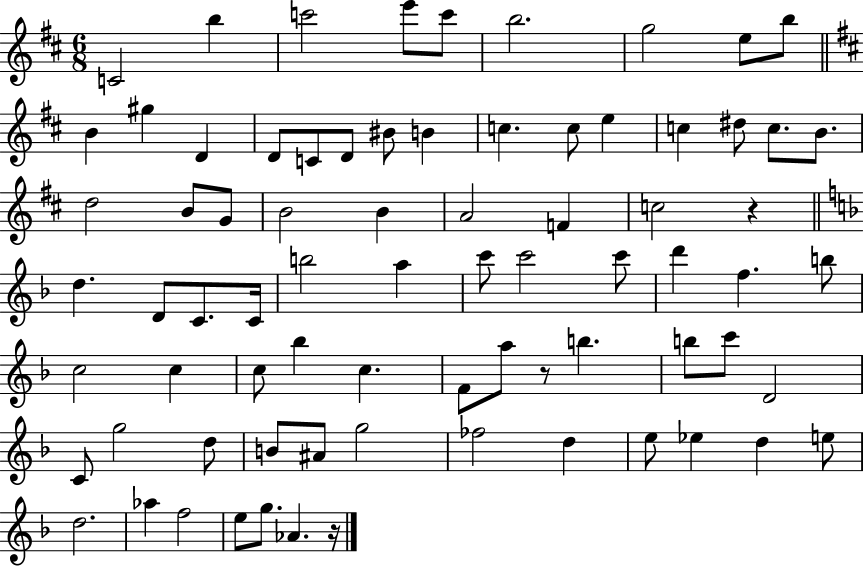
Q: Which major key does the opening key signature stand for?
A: D major